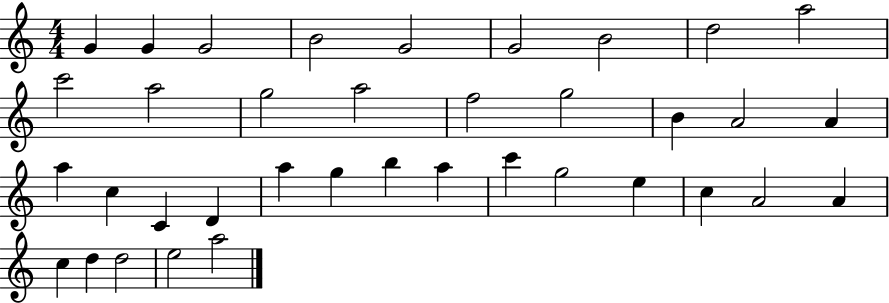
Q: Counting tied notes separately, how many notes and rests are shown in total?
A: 37